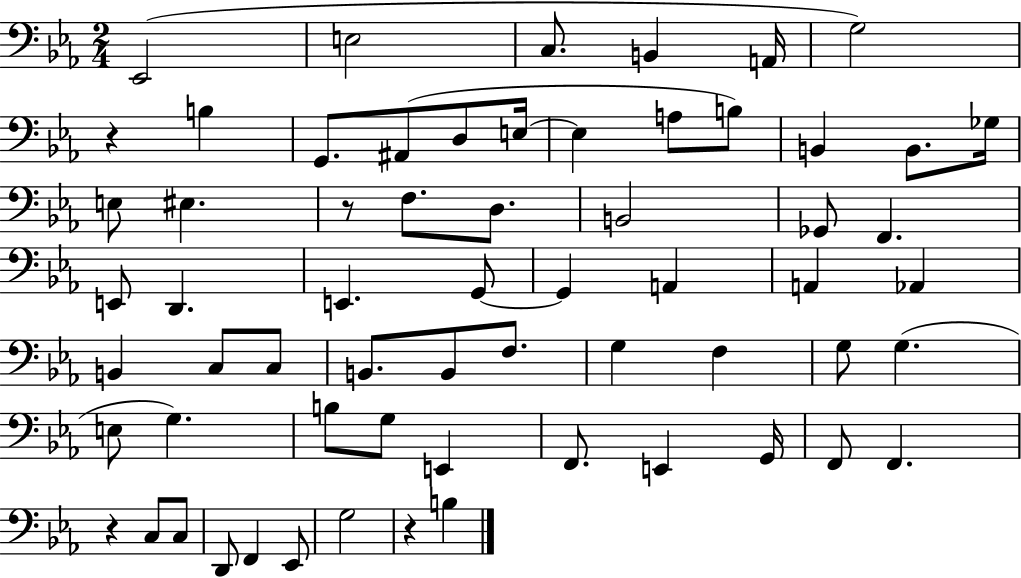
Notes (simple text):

Eb2/h E3/h C3/e. B2/q A2/s G3/h R/q B3/q G2/e. A#2/e D3/e E3/s E3/q A3/e B3/e B2/q B2/e. Gb3/s E3/e E#3/q. R/e F3/e. D3/e. B2/h Gb2/e F2/q. E2/e D2/q. E2/q. G2/e G2/q A2/q A2/q Ab2/q B2/q C3/e C3/e B2/e. B2/e F3/e. G3/q F3/q G3/e G3/q. E3/e G3/q. B3/e G3/e E2/q F2/e. E2/q G2/s F2/e F2/q. R/q C3/e C3/e D2/e F2/q Eb2/e G3/h R/q B3/q